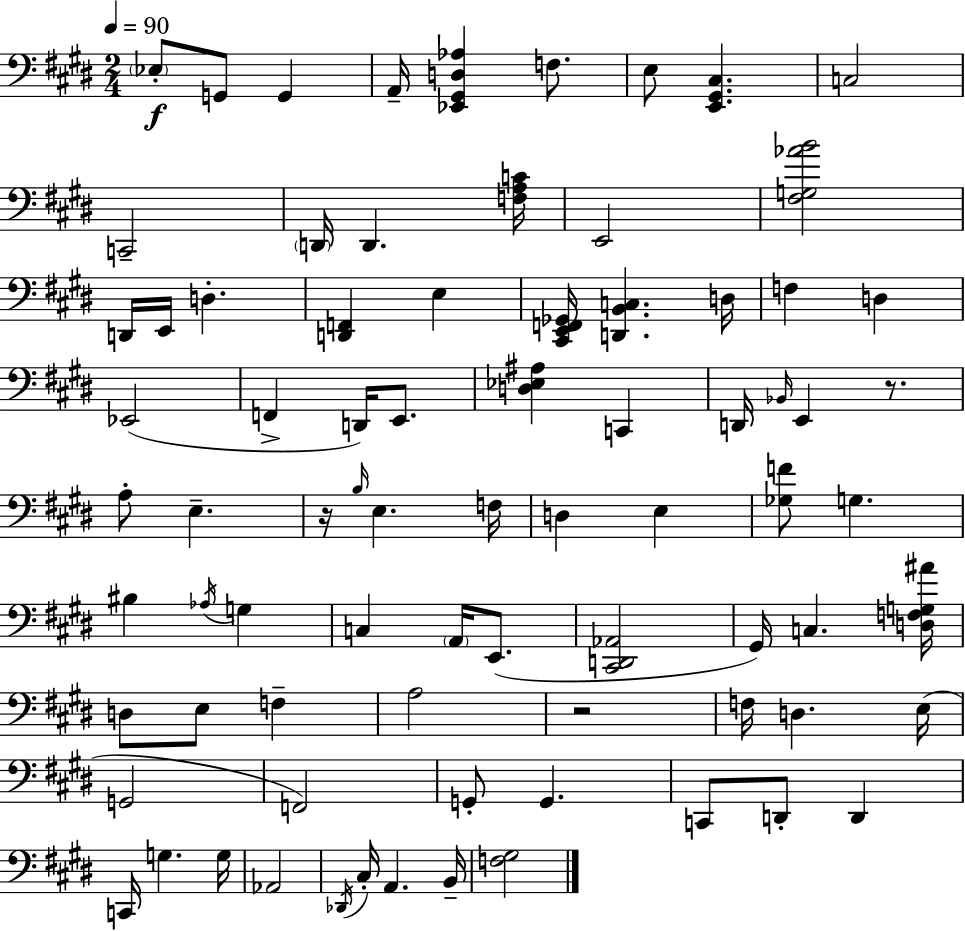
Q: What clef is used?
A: bass